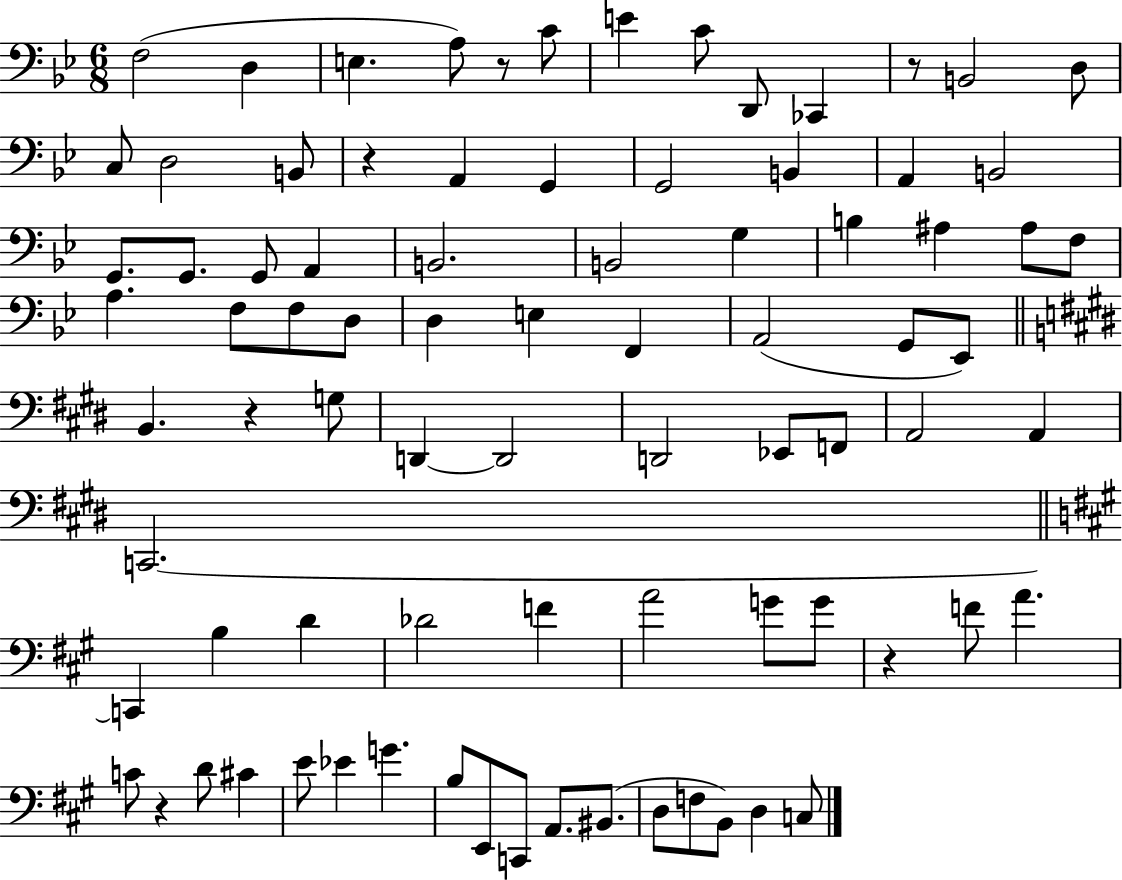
X:1
T:
M:6/8
L:1/8
K:Bb clef=bass
(F,4 D,2 | =E,3 A,) z C | =E2 C D,, _C,,2 | z =B,,4 D, |
C, D,4 =B,, | z2 A,,2 G,,2 | G,,4 =B,,2 | A,,2 =B,,4 |
G,,3/2 G,,3/2 G,, A,,2 | =B,,6 | =B,,4 G,2 | =B,2 ^A,2 ^A, F, |
A,3 F, F, D, | D,2 =E,2 F,,2 | (A,,4 G,, E,,) ||
K:E clef=bass
B,,3 z2 =G, | =D,,2- =D,,4 | =D,,4 _E,, =F,, | A,,4 A,,2 |
=C,,6- ||
K:A clef=bass
=C,,2 B,2 D2 | _D4 =F2 | A4 =G =G | z2 =F A3 |
=C z2 D ^C2 | E _E2 =G3 | B, E,, =C,, A,,3/2 (^B,,3/2 | D, =F, B,,) D,2 =C, |]